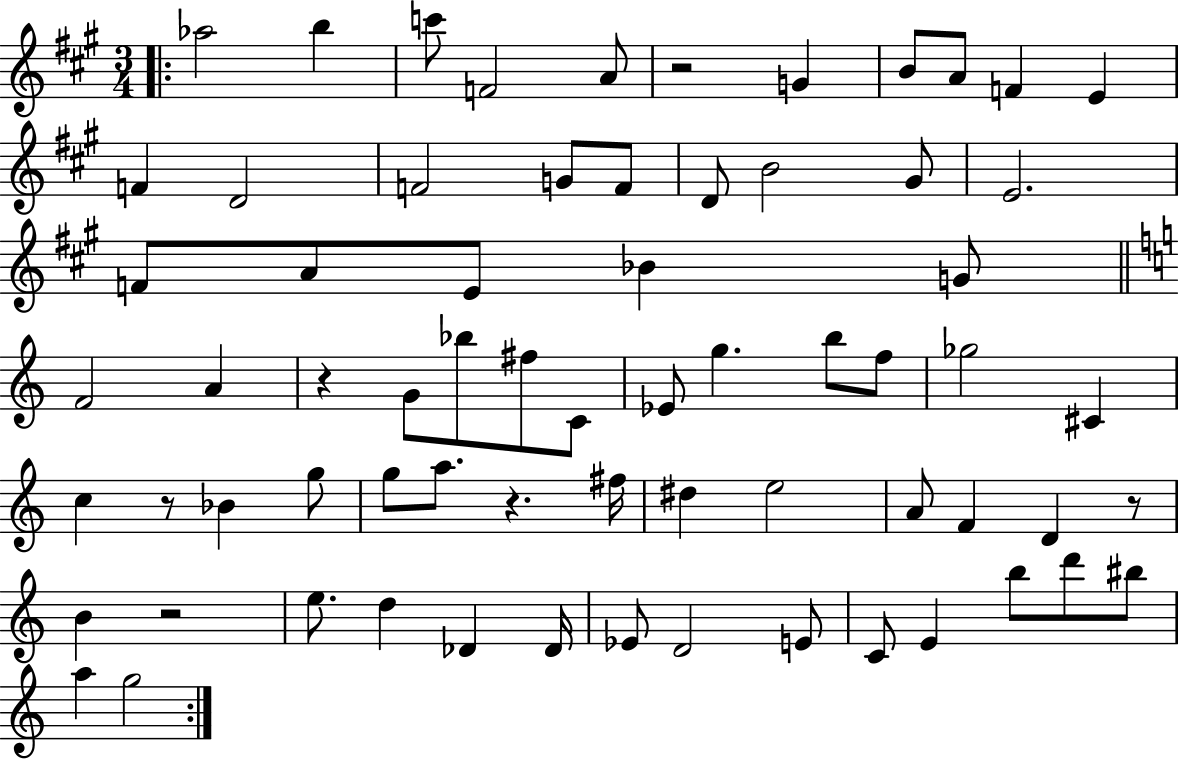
Ab5/h B5/q C6/e F4/h A4/e R/h G4/q B4/e A4/e F4/q E4/q F4/q D4/h F4/h G4/e F4/e D4/e B4/h G#4/e E4/h. F4/e A4/e E4/e Bb4/q G4/e F4/h A4/q R/q G4/e Bb5/e F#5/e C4/e Eb4/e G5/q. B5/e F5/e Gb5/h C#4/q C5/q R/e Bb4/q G5/e G5/e A5/e. R/q. F#5/s D#5/q E5/h A4/e F4/q D4/q R/e B4/q R/h E5/e. D5/q Db4/q Db4/s Eb4/e D4/h E4/e C4/e E4/q B5/e D6/e B#5/e A5/q G5/h